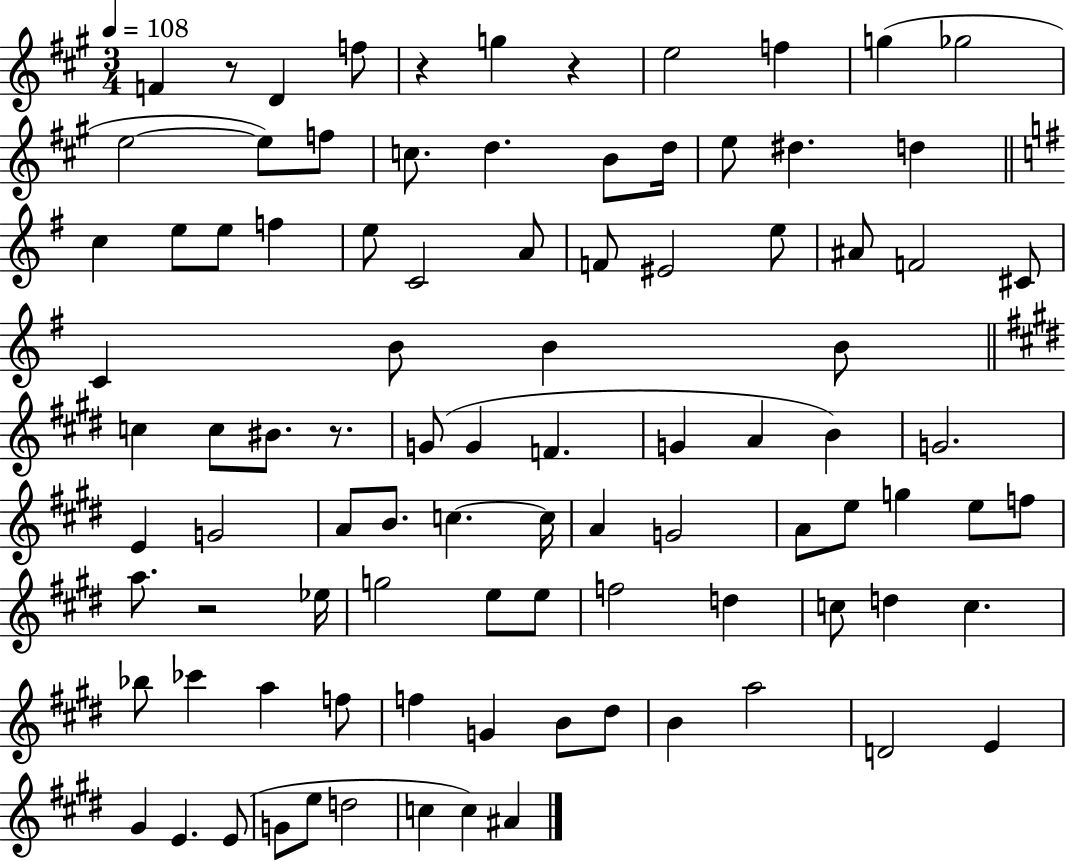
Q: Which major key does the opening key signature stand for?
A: A major